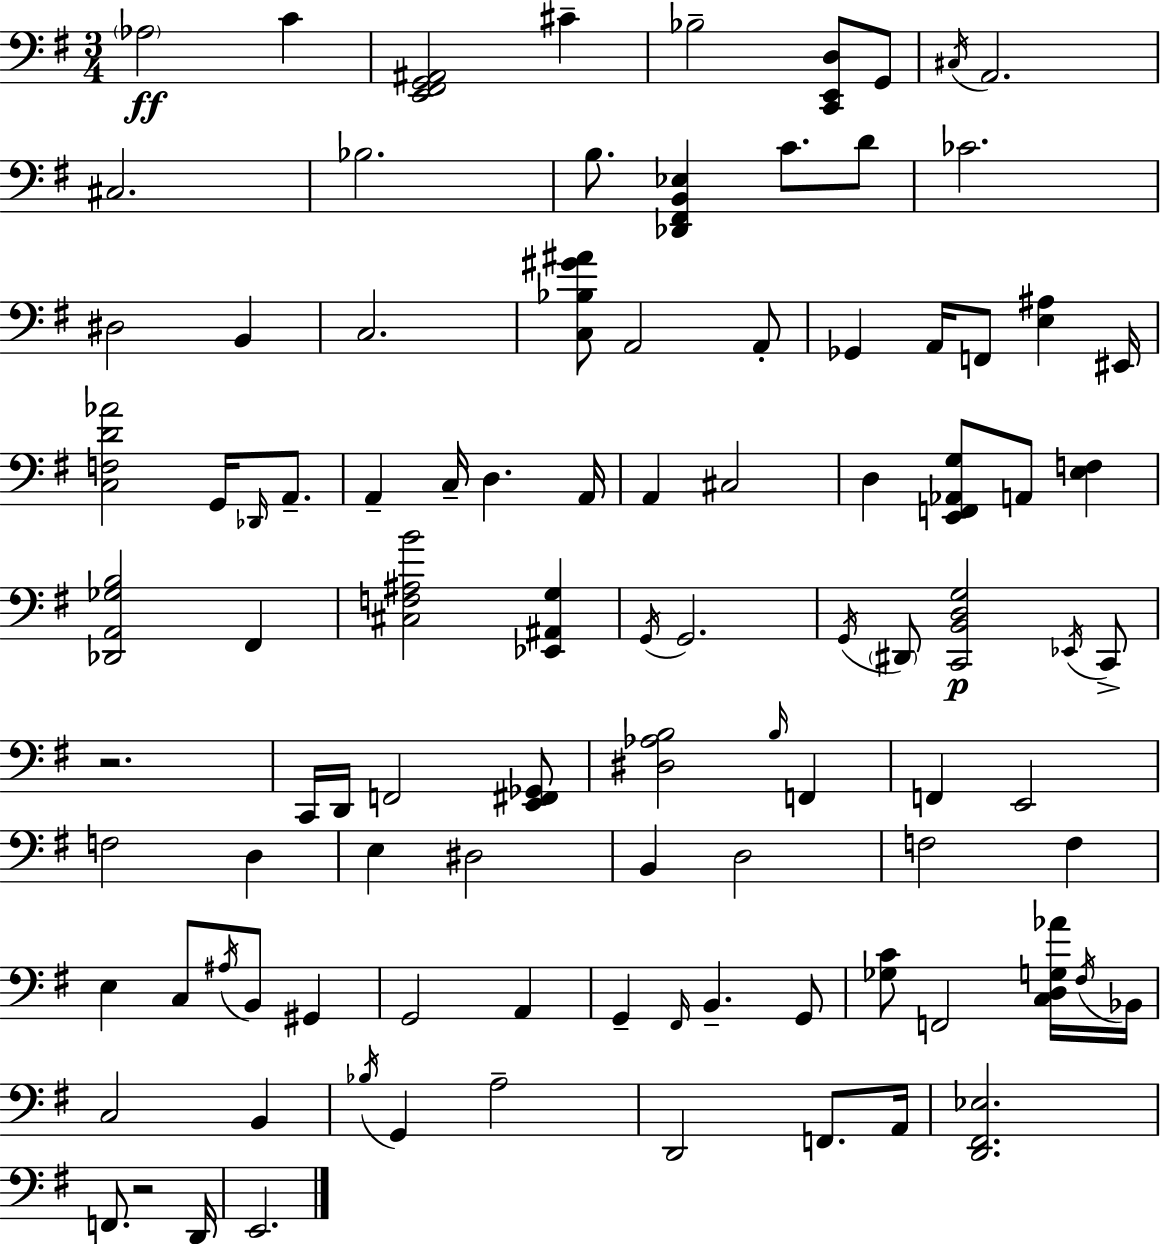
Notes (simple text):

Ab3/h C4/q [E2,F#2,G2,A#2]/h C#4/q Bb3/h [C2,E2,D3]/e G2/e {C#3/s} A2/h. C#3/h. Bb3/h. B3/e. [Db2,F#2,B2,Eb3]/q C4/e. D4/e Cb4/h. D#3/h B2/q C3/h. [C3,Bb3,G#4,A#4]/e A2/h A2/e Gb2/q A2/s F2/e [E3,A#3]/q E#2/s [C3,F3,D4,Ab4]/h G2/s {Db2/s} A2/e. A2/q C3/s D3/q. A2/s A2/q C#3/h D3/q [E2,F2,Ab2,G3]/e A2/e [E3,F3]/q [Db2,A2,Gb3,B3]/h F#2/q [C#3,F3,A#3,B4]/h [Eb2,A#2,G3]/q {G2/s} G2/h. {G2/s} D#2/e [C2,B2,D3,G3]/h {Eb2/s} C2/e R/h. C2/s D2/s F2/h [E2,F#2,Gb2]/e [D#3,Ab3,B3]/h {B3/s} F2/q F2/q E2/h F3/h D3/q E3/q D#3/h B2/q D3/h F3/h F3/q E3/q C3/e {A#3/s} B2/e G#2/q G2/h A2/q G2/q {F#2/s} B2/q. G2/e [Gb3,C4]/e F2/h [C3,D3,G3,Ab4]/s {F#3/s} Bb2/s C3/h B2/q {Bb3/s} G2/q A3/h D2/h F2/e. A2/s [D2,F#2,Eb3]/h. F2/e. R/h D2/s E2/h.